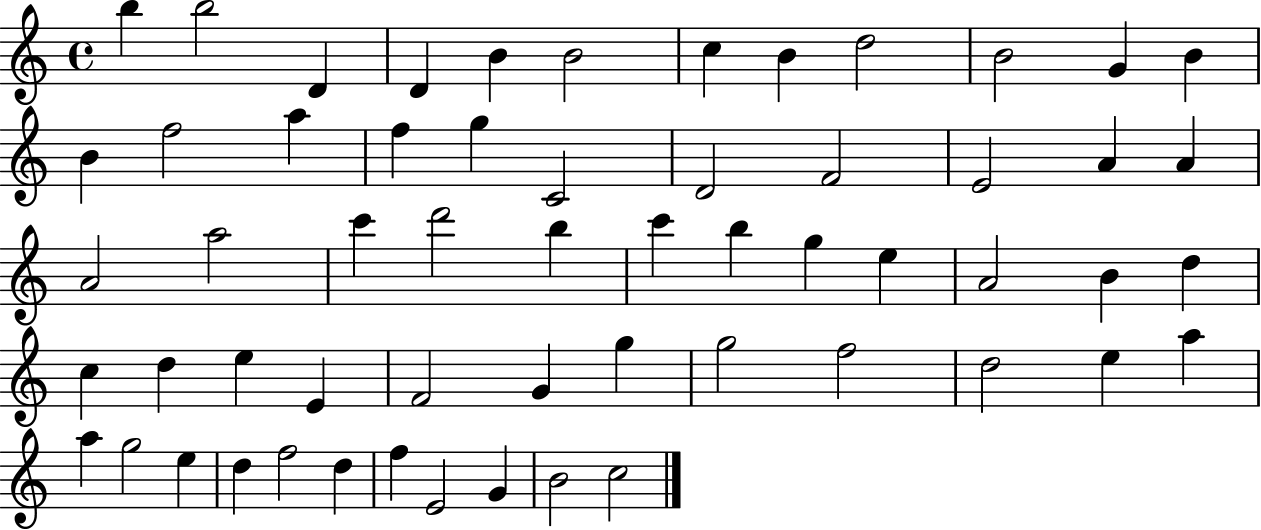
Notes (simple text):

B5/q B5/h D4/q D4/q B4/q B4/h C5/q B4/q D5/h B4/h G4/q B4/q B4/q F5/h A5/q F5/q G5/q C4/h D4/h F4/h E4/h A4/q A4/q A4/h A5/h C6/q D6/h B5/q C6/q B5/q G5/q E5/q A4/h B4/q D5/q C5/q D5/q E5/q E4/q F4/h G4/q G5/q G5/h F5/h D5/h E5/q A5/q A5/q G5/h E5/q D5/q F5/h D5/q F5/q E4/h G4/q B4/h C5/h